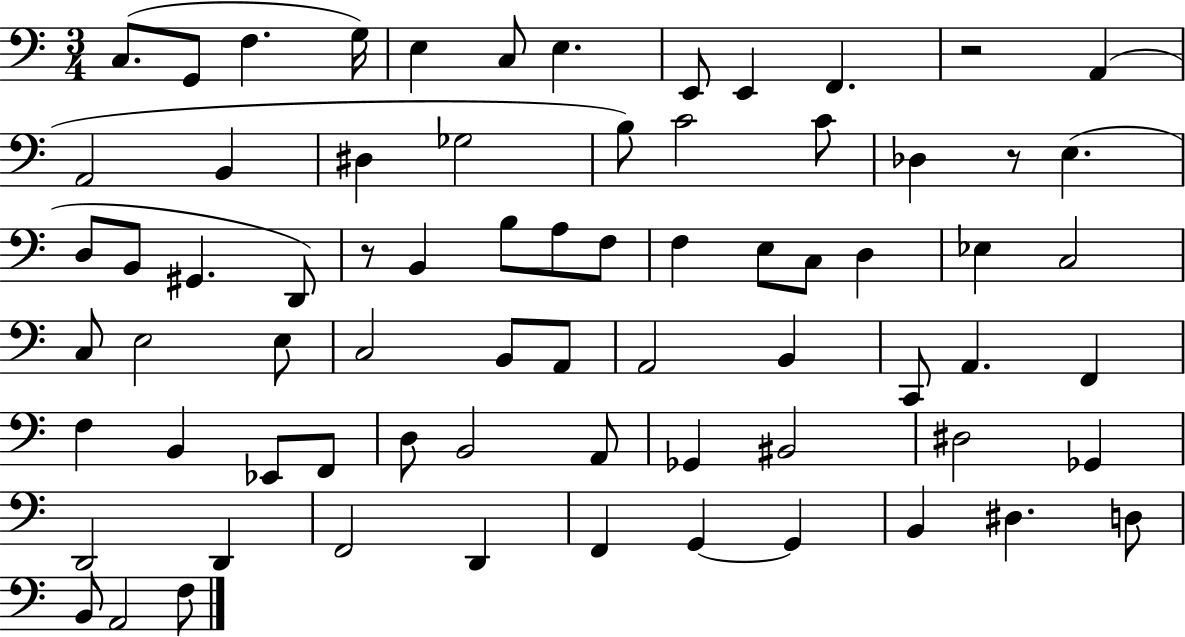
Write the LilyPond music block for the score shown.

{
  \clef bass
  \numericTimeSignature
  \time 3/4
  \key c \major
  c8.( g,8 f4. g16) | e4 c8 e4. | e,8 e,4 f,4. | r2 a,4( | \break a,2 b,4 | dis4 ges2 | b8) c'2 c'8 | des4 r8 e4.( | \break d8 b,8 gis,4. d,8) | r8 b,4 b8 a8 f8 | f4 e8 c8 d4 | ees4 c2 | \break c8 e2 e8 | c2 b,8 a,8 | a,2 b,4 | c,8 a,4. f,4 | \break f4 b,4 ees,8 f,8 | d8 b,2 a,8 | ges,4 bis,2 | dis2 ges,4 | \break d,2 d,4 | f,2 d,4 | f,4 g,4~ g,4 | b,4 dis4. d8 | \break b,8 a,2 f8 | \bar "|."
}